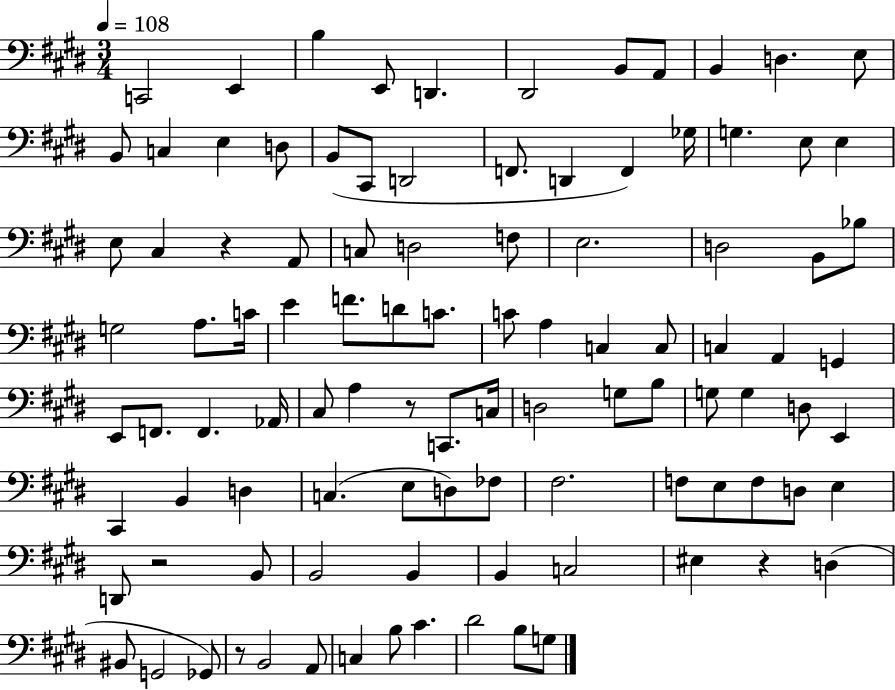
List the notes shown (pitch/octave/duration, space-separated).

C2/h E2/q B3/q E2/e D2/q. D#2/h B2/e A2/e B2/q D3/q. E3/e B2/e C3/q E3/q D3/e B2/e C#2/e D2/h F2/e. D2/q F2/q Gb3/s G3/q. E3/e E3/q E3/e C#3/q R/q A2/e C3/e D3/h F3/e E3/h. D3/h B2/e Bb3/e G3/h A3/e. C4/s E4/q F4/e. D4/e C4/e. C4/e A3/q C3/q C3/e C3/q A2/q G2/q E2/e F2/e. F2/q. Ab2/s C#3/e A3/q R/e C2/e. C3/s D3/h G3/e B3/e G3/e G3/q D3/e E2/q C#2/q B2/q D3/q C3/q. E3/e D3/e Fb3/e F#3/h. F3/e E3/e F3/e D3/e E3/q D2/e R/h B2/e B2/h B2/q B2/q C3/h E#3/q R/q D3/q B#2/e G2/h Gb2/e R/e B2/h A2/e C3/q B3/e C#4/q. D#4/h B3/e G3/e